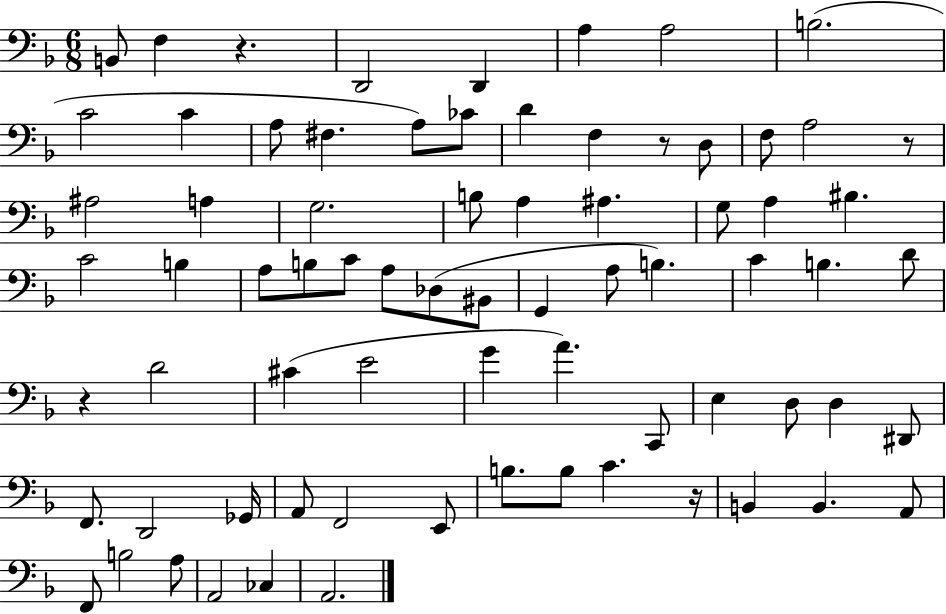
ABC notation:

X:1
T:
M:6/8
L:1/8
K:F clef=bass
=B,, F,2 z3 | D,,4 D,,2 | A,2 A,4 | (=B,6 |
C4 C2 | A, ^F,3 A,) _C | D2 F,2 z D, | F, A,4 z |
^A,4 =A,2 | G,6 | =B, A,2 ^A,3 | G, A,2 ^B,3 |
C4 =B,2 | A, =B, C A, (_D, ^B,, | G,,2 A, =B,3) | C2 =B,3 D |
z2 D4 | (^C2 E4 | G2 A3) C,, | E,2 D, D,2 ^D,, |
F,,3/2 D,,4 _G,,/2 | A,, F,,4 E,, | =B,3/2 =B, C3 z/2 | =B,,2 =B,,3 A,, |
F,, =B,4 A, | A,,4 _C,2 | A,,6 |]